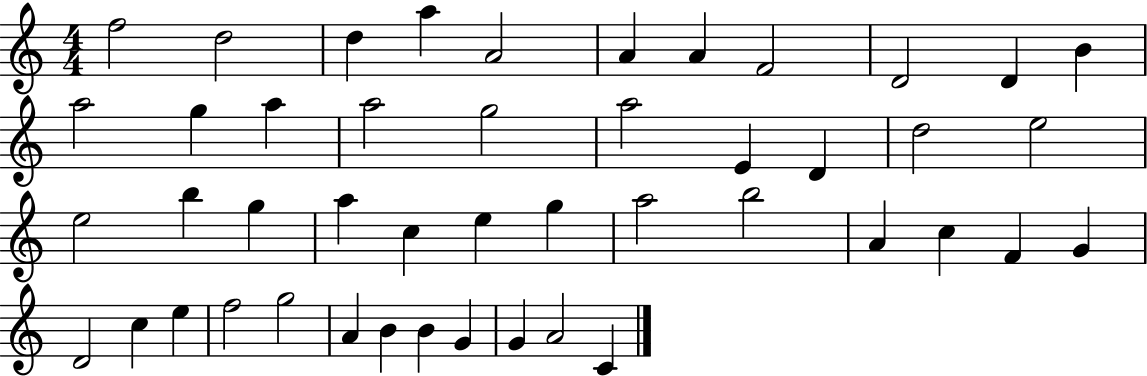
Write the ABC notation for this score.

X:1
T:
M:4/4
L:1/8
K:C
f4 d4 | d2 a2 A4 | A2 A2 F4 | D4 D2 B2 |
a4 g2 a2 | a4 g4 | a4 E2 D2 | d4 e4 |
e4 b2 g2 | a2 c2 e2 g2 | a4 b4 | A2 c2 F2 G2 |
D4 c2 e2 | f4 g4 | A2 B2 B2 G2 | G2 A4 C2 |]